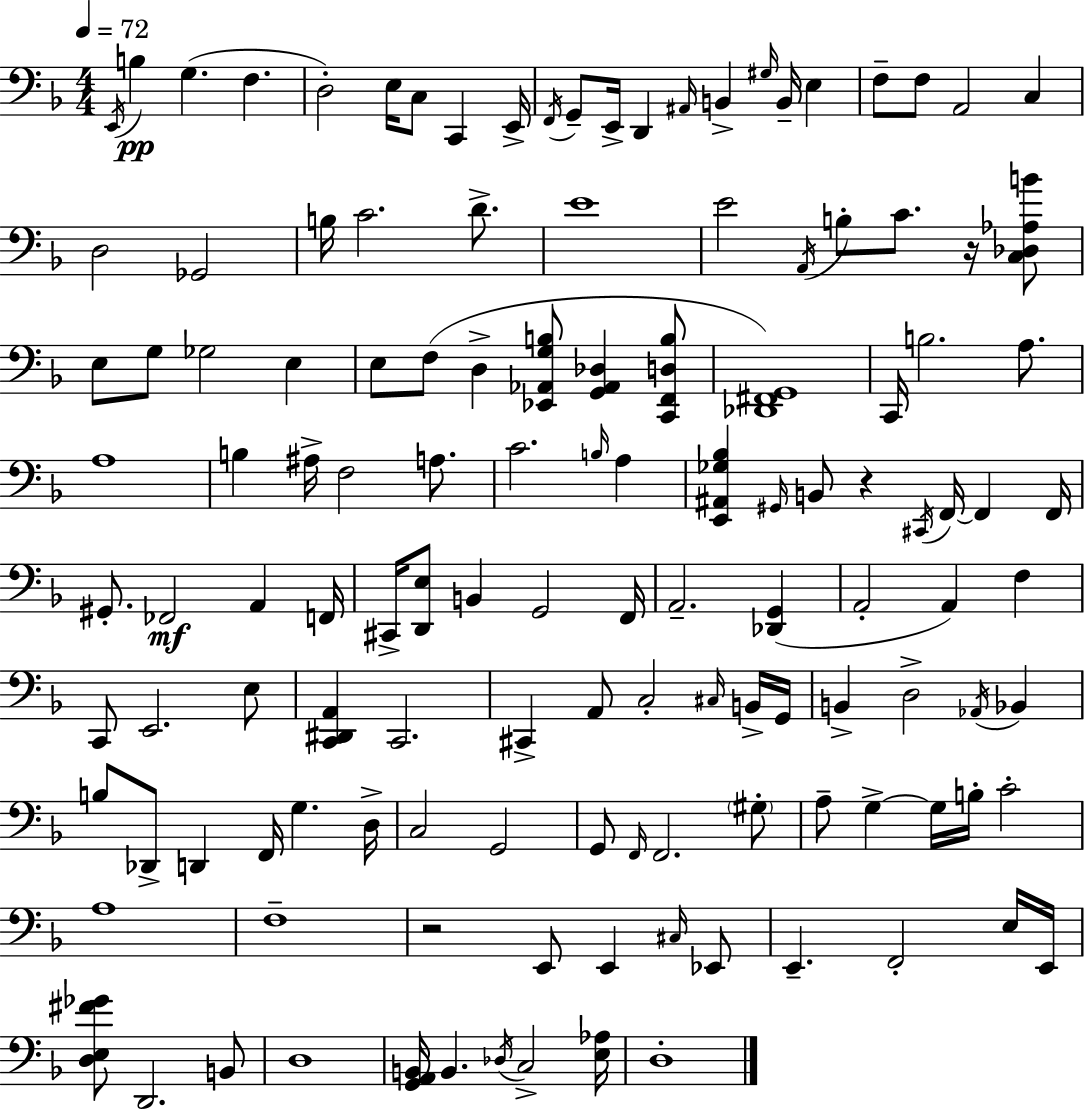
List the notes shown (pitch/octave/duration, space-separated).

{E2/s} B3/q G3/q. F3/q. D3/h E3/s C3/e C2/q E2/s {F2/s} G2/e E2/s D2/q {A#2/s} B2/q {G#3/s} B2/s E3/q F3/e F3/e A2/h C3/q D3/h Gb2/h B3/s C4/h. D4/e. E4/w E4/h {A2/s} B3/e C4/e. R/s [C3,Db3,Ab3,B4]/e E3/e G3/e Gb3/h E3/q E3/e F3/e D3/q [Eb2,Ab2,G3,B3]/e [G2,Ab2,Db3]/q [C2,F2,D3,B3]/e [Db2,F#2,G2]/w C2/s B3/h. A3/e. A3/w B3/q A#3/s F3/h A3/e. C4/h. {B3/s} A3/q [E2,A#2,Gb3,Bb3]/q {G#2/s} B2/e R/q {C#2/s} F2/s F2/q F2/s G#2/e. Fb2/h A2/q F2/s C#2/s [D2,E3]/e B2/q G2/h F2/s A2/h. [Db2,G2]/q A2/h A2/q F3/q C2/e E2/h. E3/e [C2,D#2,A2]/q C2/h. C#2/q A2/e C3/h {C#3/s} B2/s G2/s B2/q D3/h {Ab2/s} Bb2/q B3/e Db2/e D2/q F2/s G3/q. D3/s C3/h G2/h G2/e {F2/s} F2/h. G#3/e A3/e G3/q G3/s B3/s C4/h A3/w F3/w R/h E2/e E2/q {C#3/s} Eb2/e E2/q. F2/h E3/s E2/s [D3,E3,F#4,Gb4]/e D2/h. B2/e D3/w [G2,A2,B2]/s B2/q. {Db3/s} C3/h [E3,Ab3]/s D3/w